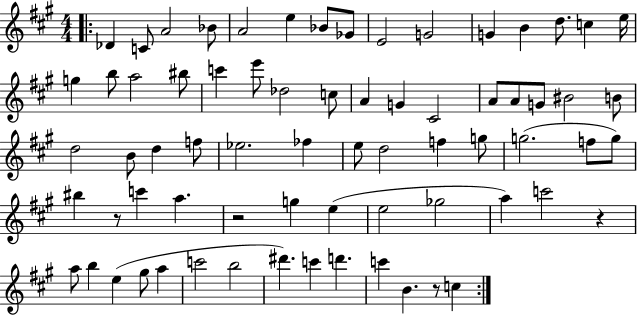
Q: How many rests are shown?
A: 4